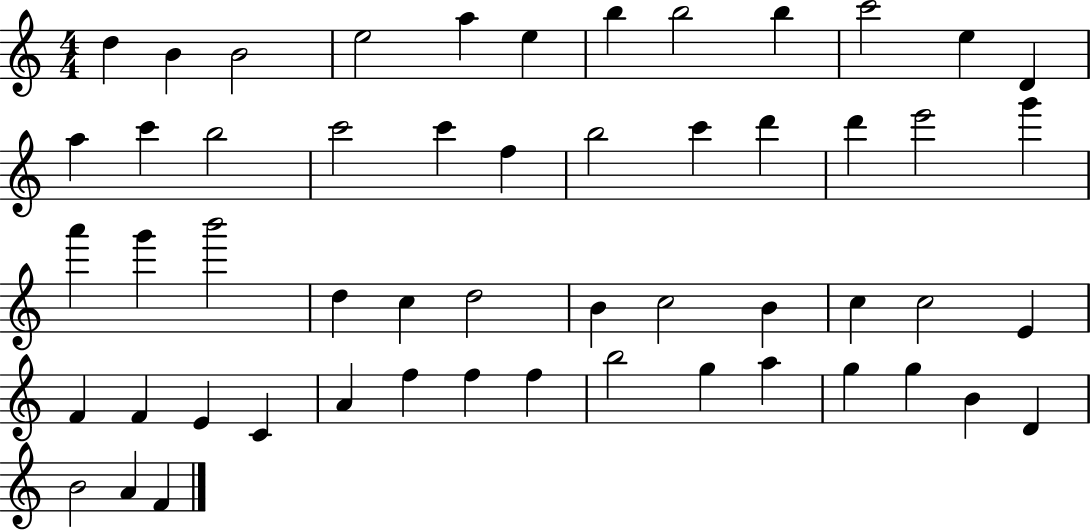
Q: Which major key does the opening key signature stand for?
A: C major